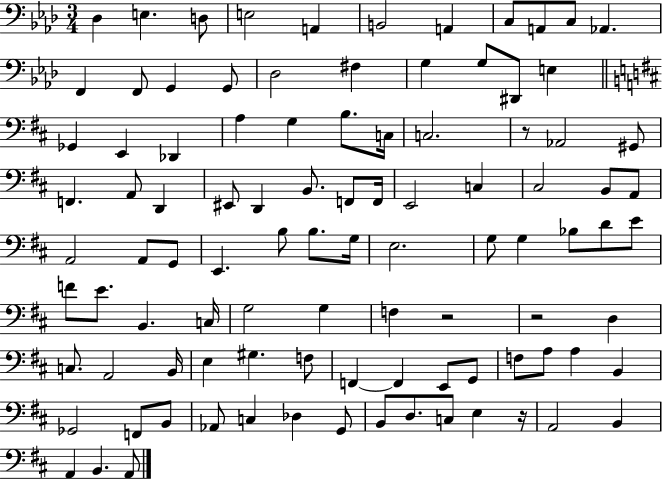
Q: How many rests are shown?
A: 4